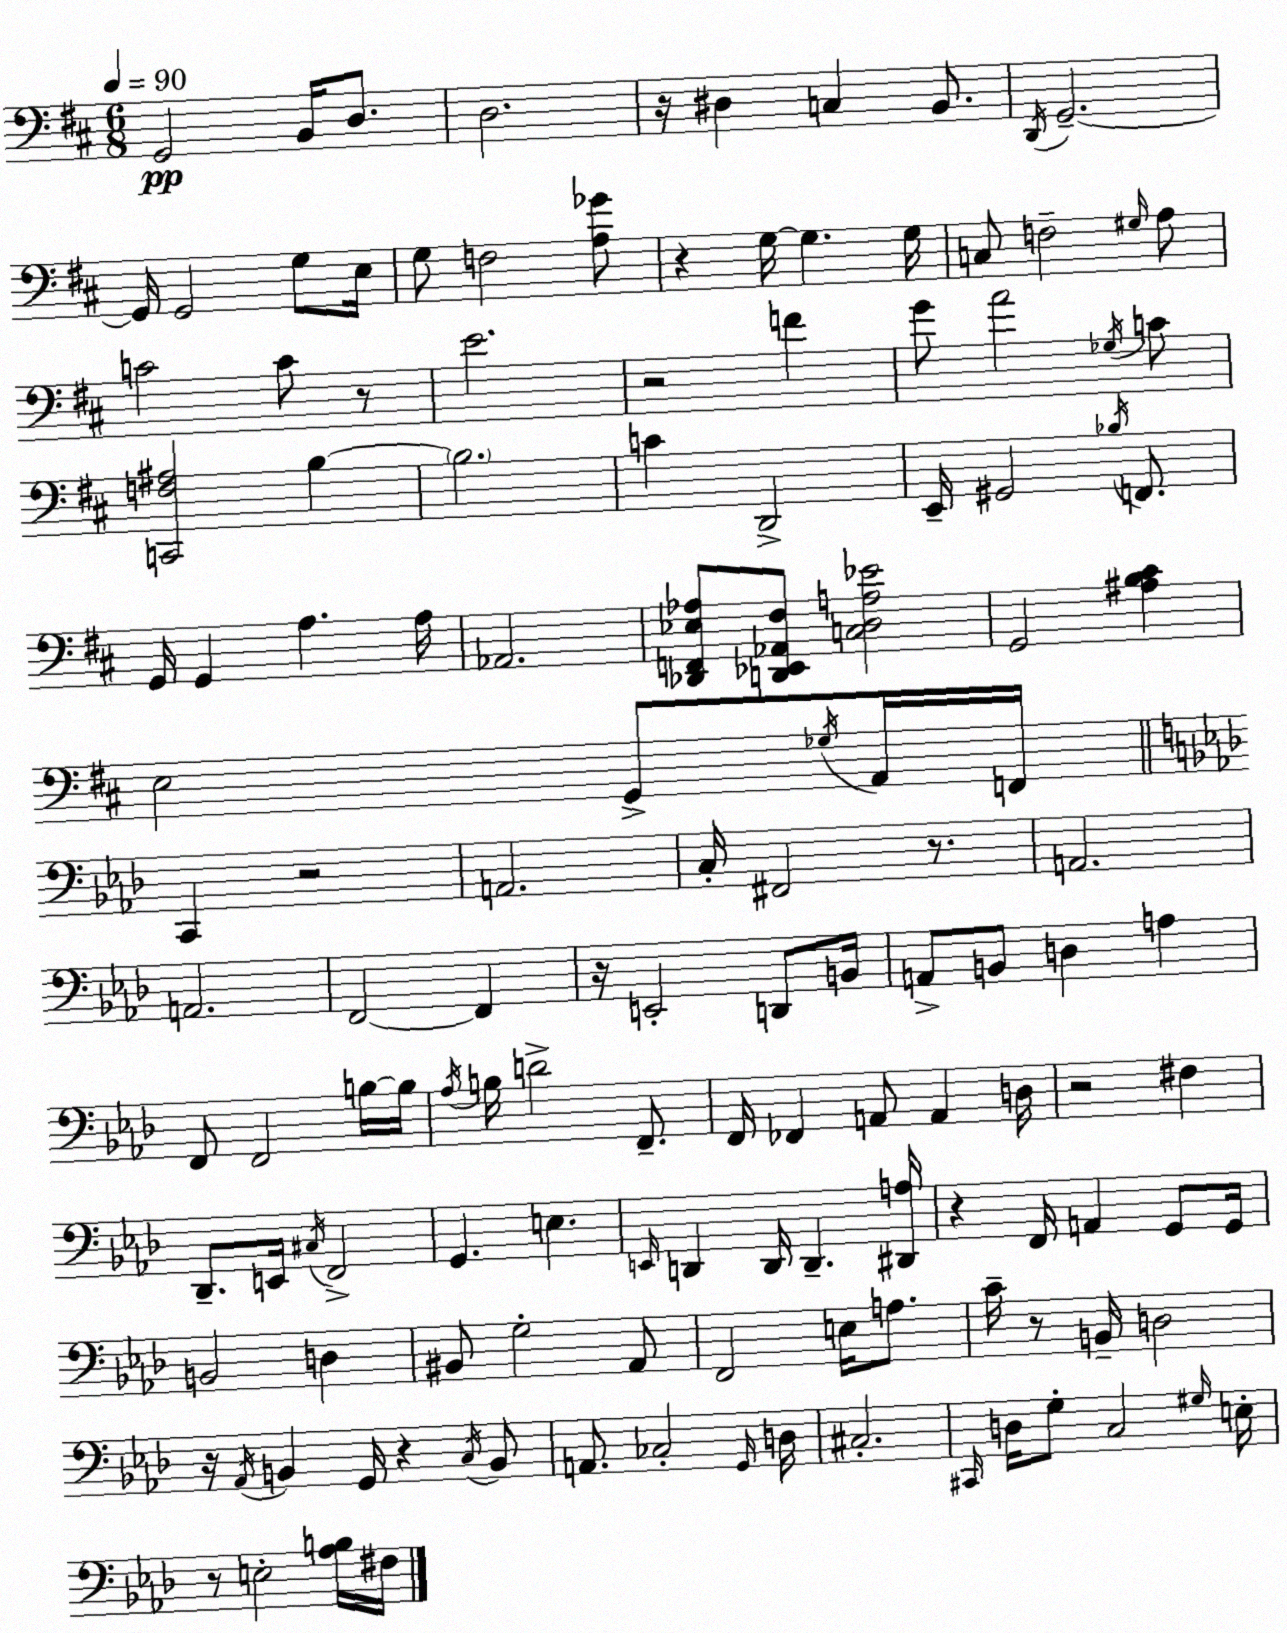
X:1
T:
M:6/8
L:1/8
Q:1/4=90
K:D clef=bass
!pp!G,,4 B,,/2 D,3/2 | D,6 | z/2 ^D,2 =C,2 B,,3/2 | {/D,,/2} !tenuto!G,,6- |
G,,/2 G,,4 G, E,/2 | G, =F,4 [A,_G] | z2 G,/2- G,3 G,/2 | =C, !tenuto!=F,4 {^G,/2} A, |
=C4 =C z | E6 | z4 =F2 | G A4 {/_G,/2} =C |
[=C,,=F,^A,]4 B,2- | B,6 | =C2 !accent!D,,4 | !tenuto!E,,/2 ^G,,4 {/_B,/2} =F,,3/2 |
G,,/2 G,,2 A,3 A,/2 | _A,,6 | [_D,,=F,,_E,_A,] [=D,,_E,,_A,,^F,] [=C,=D,=A,_E]4 | G,,4 [^A,B,C]2 |
E,4 !accent!G,, {/_G,/2} A,,/2 =F,,/2 ||
K:Ab clef=bass
C,,2 z4 | =A,,6 | .C,/2 ^F,,4 z3/2 | =A,,6 |
=A,,6 | F,,4- F,,2 | z/2 .=E,,4 =D,, =B,,/2 | !accent!=A,, =B,, =D,2 =A,2 |
F,, F,,4 =B,/2- =B,/2 | {/A,/2} =B,/2 !accent!=D4 !tenuto!F,,3/2 | F,,/2 _F,,2 =A,, =A,,2 =D,/2 | z4 ^F,2 |
!tenuto!D,,3/2 =E,,/2 {/^C,/2} !accent!F,,4 | G,,3 =E,3 | {=E,,/2} =D,,2 =D,,/2 !tenuto!=D,,3 [^D,,=A,]/2 | z2 F,,/2 =A,,2 G,, G,,/2 |
=B,,4 =D,2 | ^B,, .G,4 A,, | F,,4 =E,/2 =A,3/2 | !tenuto!C/2 z !tenuto!=B,,/2 =D,4 |
z/2 {/A,,/2} =B,,2 G,,/2 z2 {/C,/2} =B,, | =A,,3/2 ._C,4 {G,,/2} =D,/2 | .^C,6 | {^C,,/2} =D,/2 .G, =C,4 {^G,/2} .=E,/2 |
z .=E,4 [A,=B,]/2 ^F,/2 |]